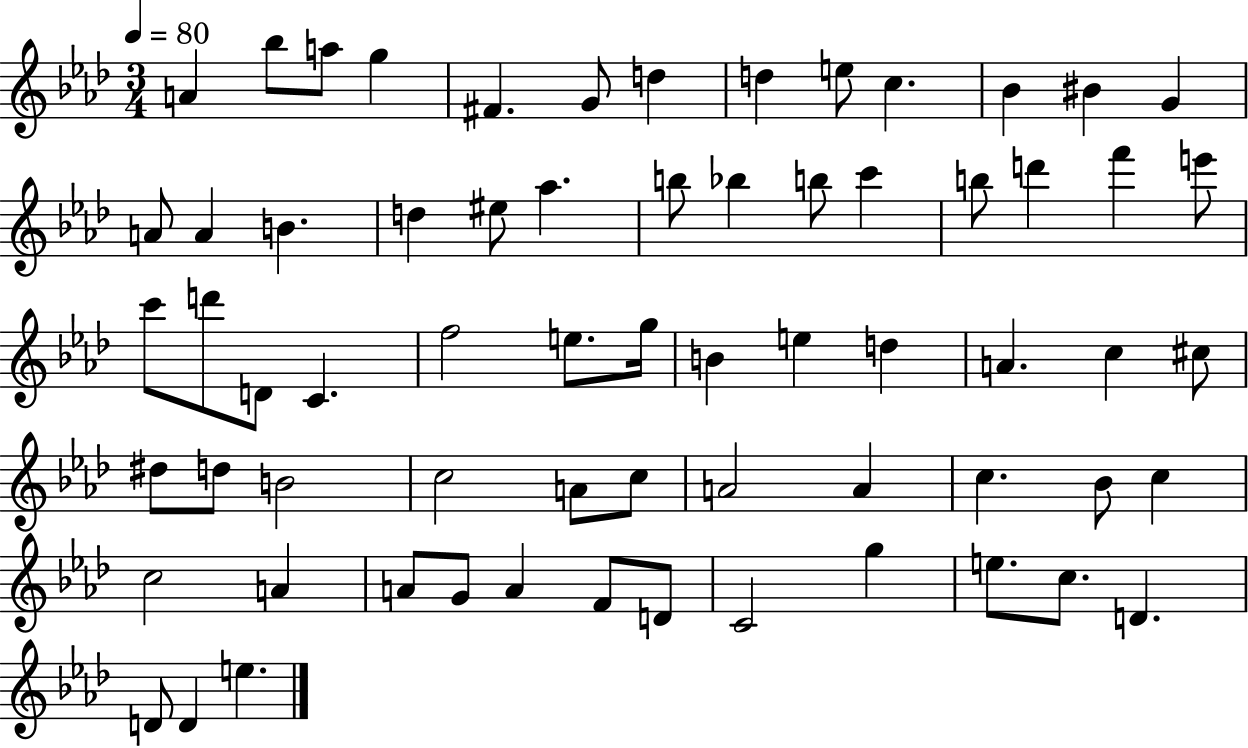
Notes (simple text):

A4/q Bb5/e A5/e G5/q F#4/q. G4/e D5/q D5/q E5/e C5/q. Bb4/q B#4/q G4/q A4/e A4/q B4/q. D5/q E#5/e Ab5/q. B5/e Bb5/q B5/e C6/q B5/e D6/q F6/q E6/e C6/e D6/e D4/e C4/q. F5/h E5/e. G5/s B4/q E5/q D5/q A4/q. C5/q C#5/e D#5/e D5/e B4/h C5/h A4/e C5/e A4/h A4/q C5/q. Bb4/e C5/q C5/h A4/q A4/e G4/e A4/q F4/e D4/e C4/h G5/q E5/e. C5/e. D4/q. D4/e D4/q E5/q.